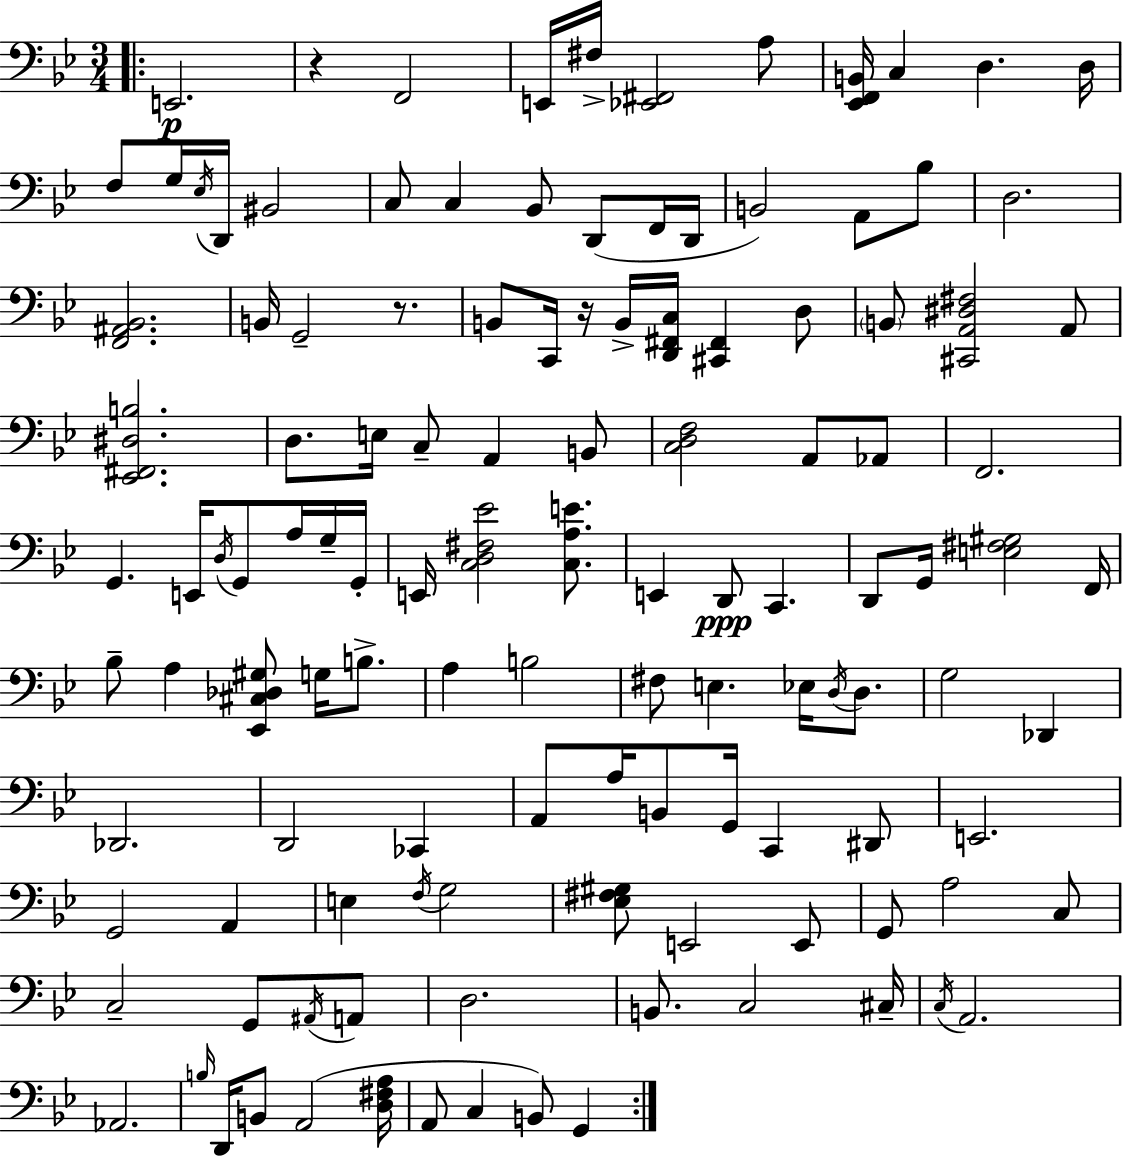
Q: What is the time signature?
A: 3/4